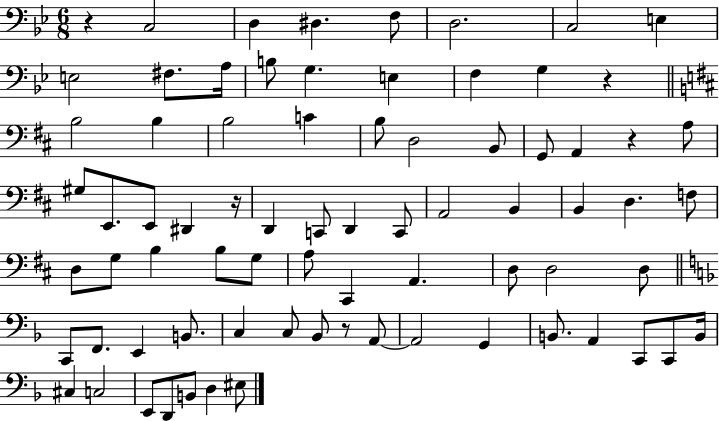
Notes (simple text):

R/q C3/h D3/q D#3/q. F3/e D3/h. C3/h E3/q E3/h F#3/e. A3/s B3/e G3/q. E3/q F3/q G3/q R/q B3/h B3/q B3/h C4/q B3/e D3/h B2/e G2/e A2/q R/q A3/e G#3/e E2/e. E2/e D#2/q R/s D2/q C2/e D2/q C2/e A2/h B2/q B2/q D3/q. F3/e D3/e G3/e B3/q B3/e G3/e A3/e C#2/q A2/q. D3/e D3/h D3/e C2/e F2/e. E2/q B2/e. C3/q C3/e Bb2/e R/e A2/e A2/h G2/q B2/e. A2/q C2/e C2/e B2/s C#3/q C3/h E2/e D2/e B2/e D3/q E#3/e